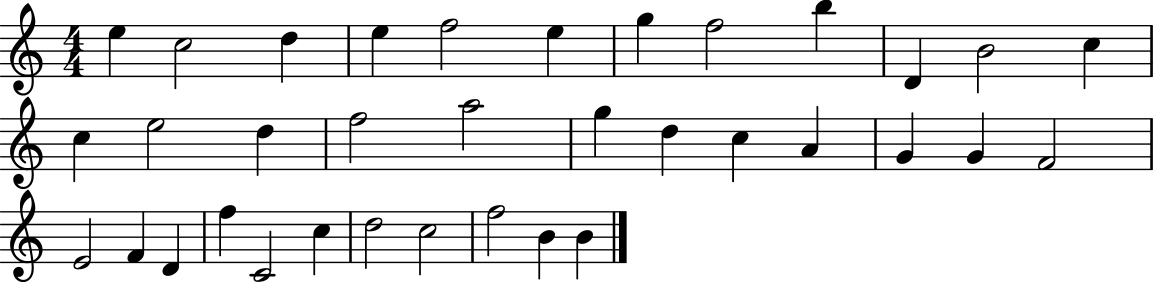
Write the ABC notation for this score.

X:1
T:
M:4/4
L:1/8
K:C
e2 c4 d2 | e2 f4 e2 | g2 f4 b2 | D2 B4 c2 |
c2 e4 d2 | f4 a4 | g2 d2 c2 A2 | G2 G2 F4 |
E4 F2 D2 | f2 C4 c2 | d4 c4 | f4 B2 B2 |]